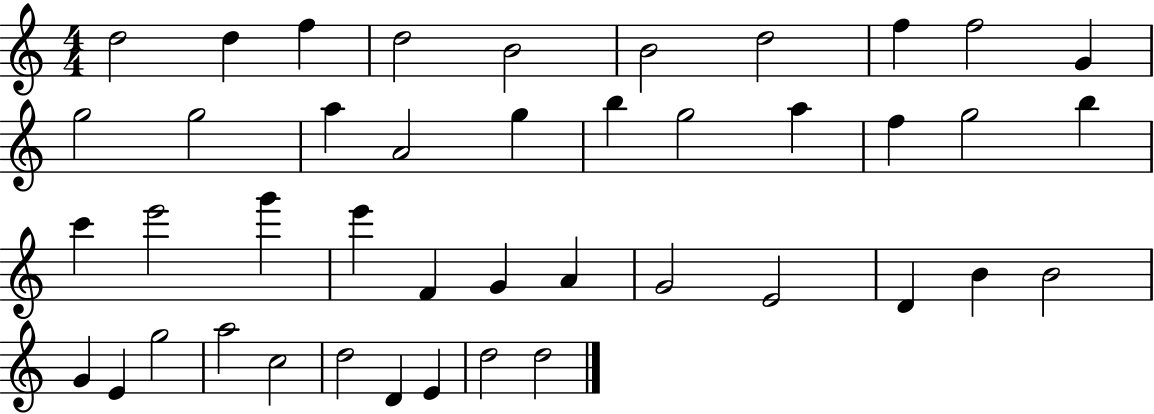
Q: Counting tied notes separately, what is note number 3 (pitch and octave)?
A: F5